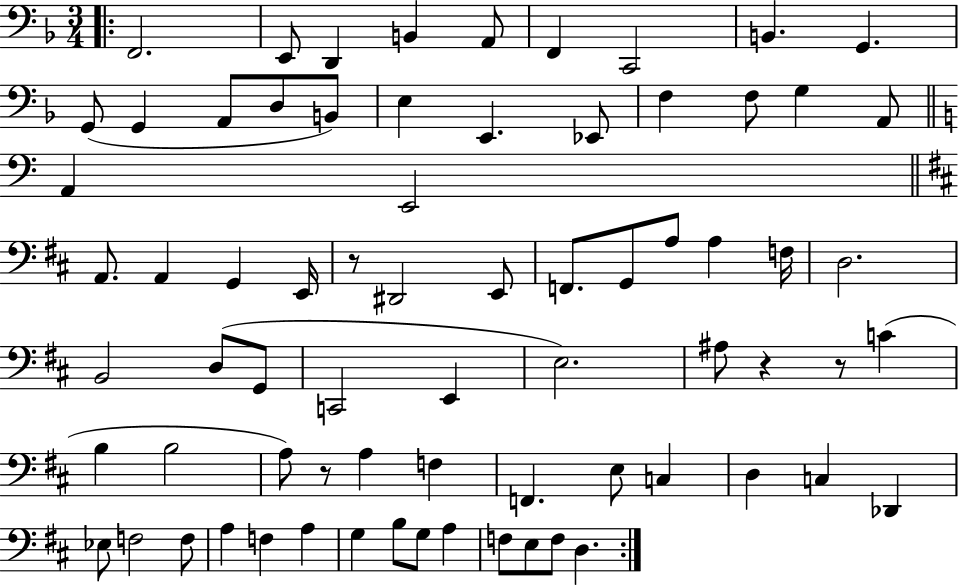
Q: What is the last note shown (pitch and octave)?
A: D3